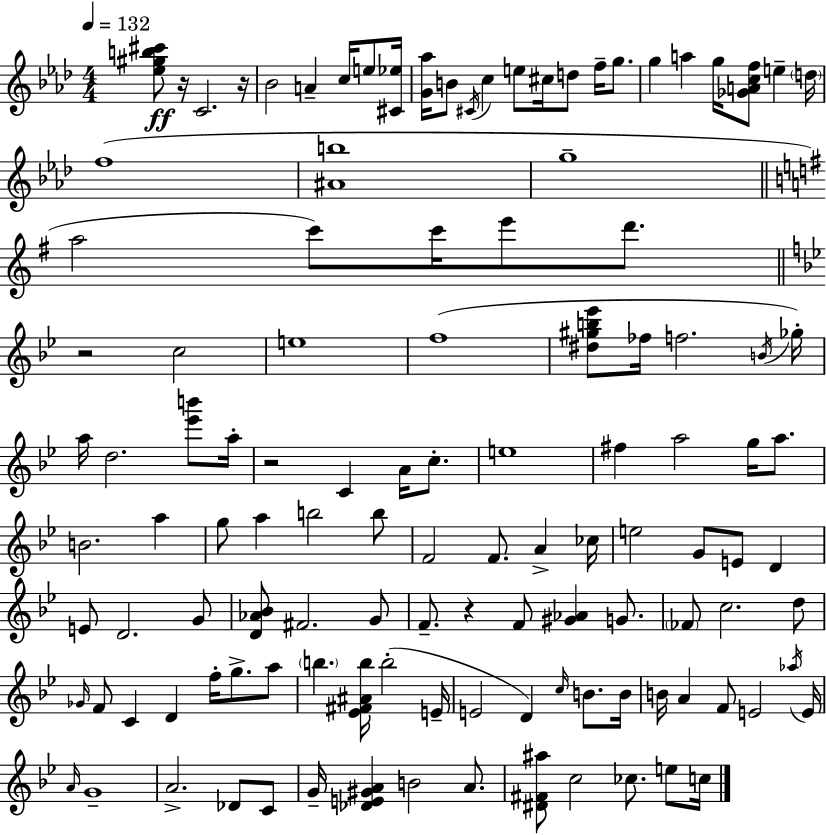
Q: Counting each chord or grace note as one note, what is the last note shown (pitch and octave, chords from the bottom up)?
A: C5